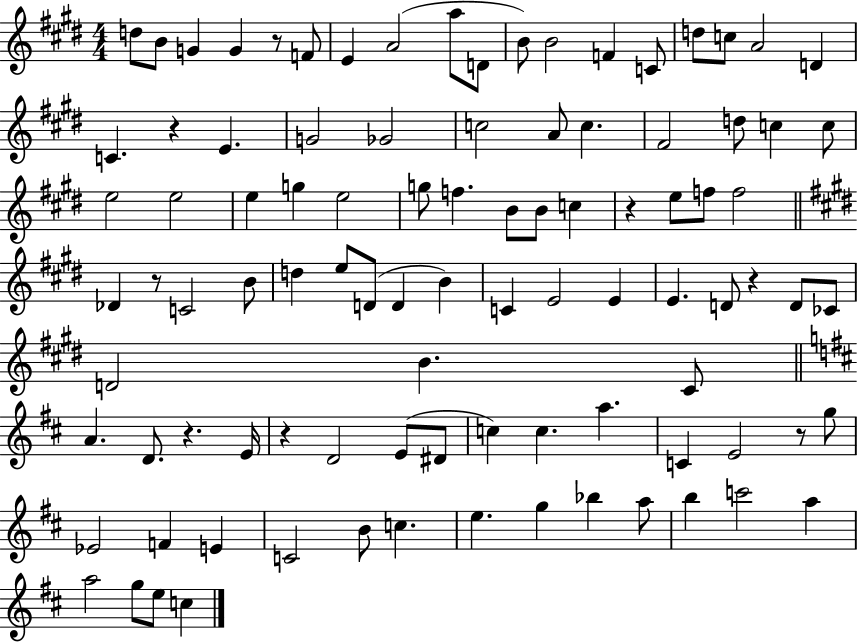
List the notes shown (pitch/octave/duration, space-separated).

D5/e B4/e G4/q G4/q R/e F4/e E4/q A4/h A5/e D4/e B4/e B4/h F4/q C4/e D5/e C5/e A4/h D4/q C4/q. R/q E4/q. G4/h Gb4/h C5/h A4/e C5/q. F#4/h D5/e C5/q C5/e E5/h E5/h E5/q G5/q E5/h G5/e F5/q. B4/e B4/e C5/q R/q E5/e F5/e F5/h Db4/q R/e C4/h B4/e D5/q E5/e D4/e D4/q B4/q C4/q E4/h E4/q E4/q. D4/e R/q D4/e Cb4/e D4/h B4/q. C#4/e A4/q. D4/e. R/q. E4/s R/q D4/h E4/e D#4/e C5/q C5/q. A5/q. C4/q E4/h R/e G5/e Eb4/h F4/q E4/q C4/h B4/e C5/q. E5/q. G5/q Bb5/q A5/e B5/q C6/h A5/q A5/h G5/e E5/e C5/q